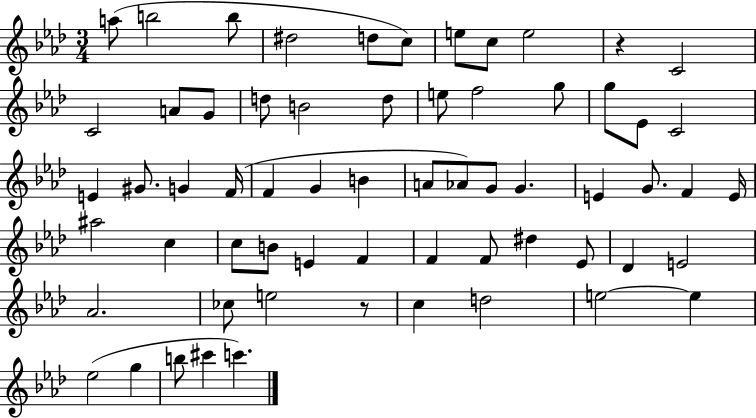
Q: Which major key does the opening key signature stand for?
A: Ab major